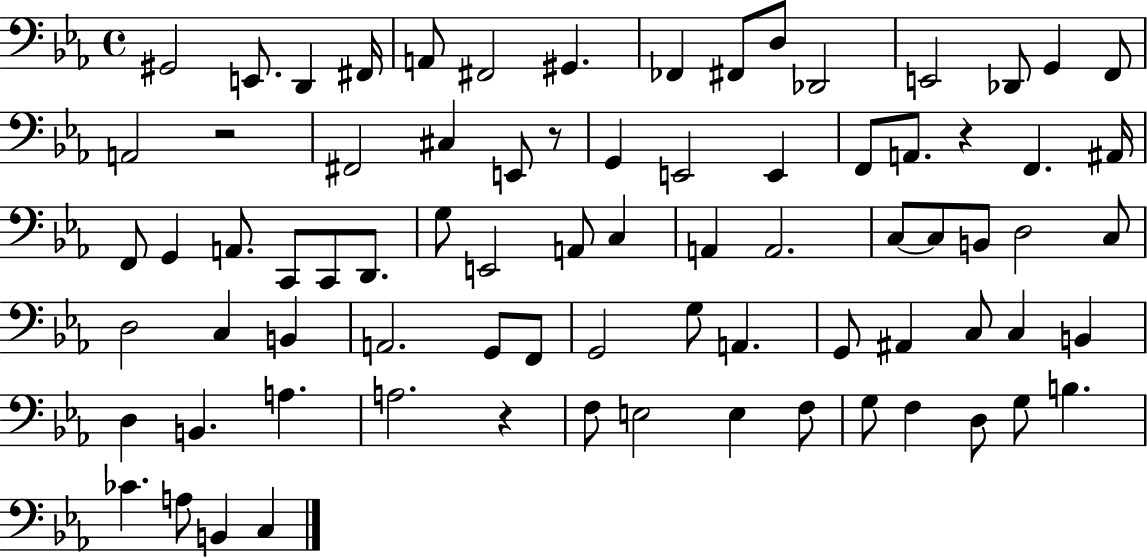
X:1
T:
M:C
L:1/8
K:Eb clef=bass
^G,,4 =E,,3/2 D,,2 ^F,,/2 | =A,, ^F,,4 ^G,,3 | _F,,2 ^F,, D, _D,,4 | =E,,4 _D,, G,,2 F,, |
=A,,4 z4 | ^F,,4 ^C,2 =E,, z | G,,2 =E,,4 =E,,2 | F,, =A,,3/2 z2 F,,3 ^A,,/2 |
F,, G,,2 =A,,3/2 C,, C,, D,,3/2 | G, =E,,4 =A,, C,2 | =A,,2 =A,,6 | C,- C, =B,, D,4 C, |
D,4 C,2 =B,,2 | =A,,6 G,, F,, | G,,4 G, =A,,3 | G,, ^A,,2 C, C,2 =B,,2 |
D,2 =B,,3 =A,3 | =A,6 z2 | F, =E,4 =E,2 F, | G, F,2 D, G, =B,3 |
_C3 =A, =B,,2 =C,2 |]